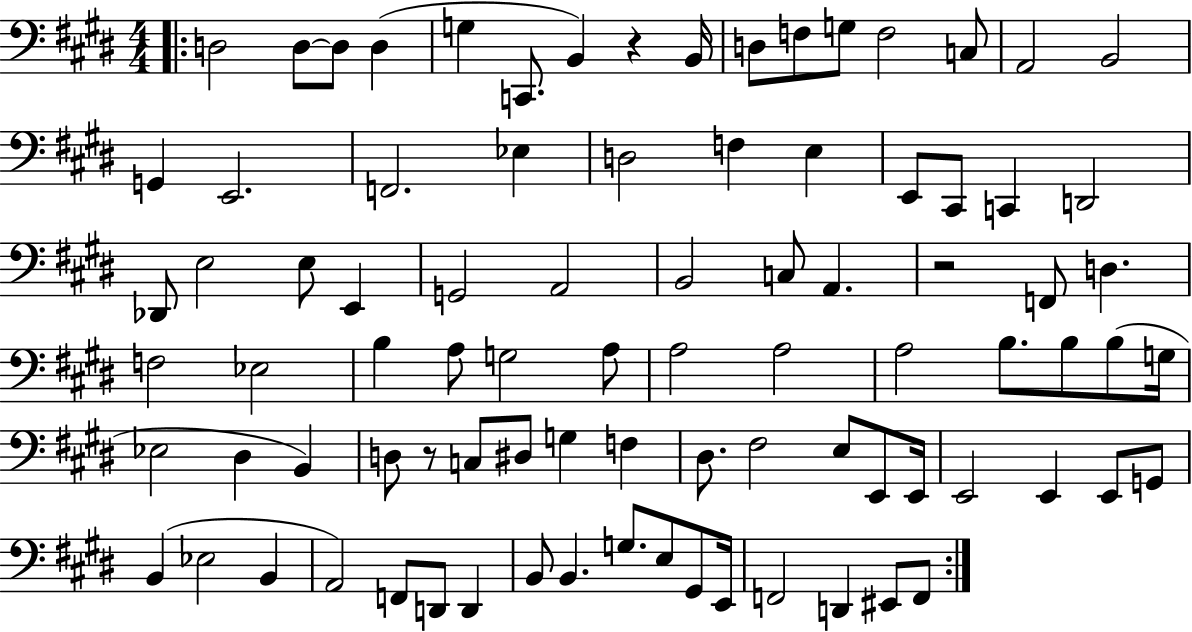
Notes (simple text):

D3/h D3/e D3/e D3/q G3/q C2/e. B2/q R/q B2/s D3/e F3/e G3/e F3/h C3/e A2/h B2/h G2/q E2/h. F2/h. Eb3/q D3/h F3/q E3/q E2/e C#2/e C2/q D2/h Db2/e E3/h E3/e E2/q G2/h A2/h B2/h C3/e A2/q. R/h F2/e D3/q. F3/h Eb3/h B3/q A3/e G3/h A3/e A3/h A3/h A3/h B3/e. B3/e B3/e G3/s Eb3/h D#3/q B2/q D3/e R/e C3/e D#3/e G3/q F3/q D#3/e. F#3/h E3/e E2/e E2/s E2/h E2/q E2/e G2/e B2/q Eb3/h B2/q A2/h F2/e D2/e D2/q B2/e B2/q. G3/e. E3/e G#2/e E2/s F2/h D2/q E#2/e F2/e